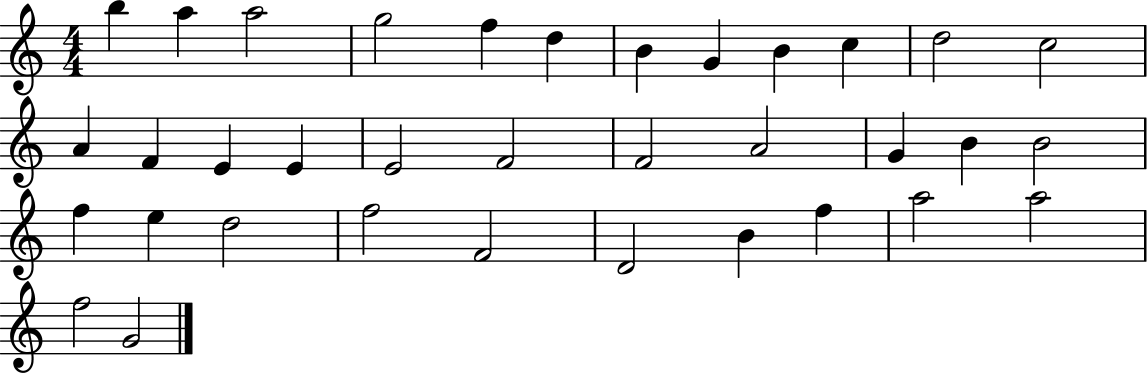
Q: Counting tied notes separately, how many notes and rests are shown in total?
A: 35